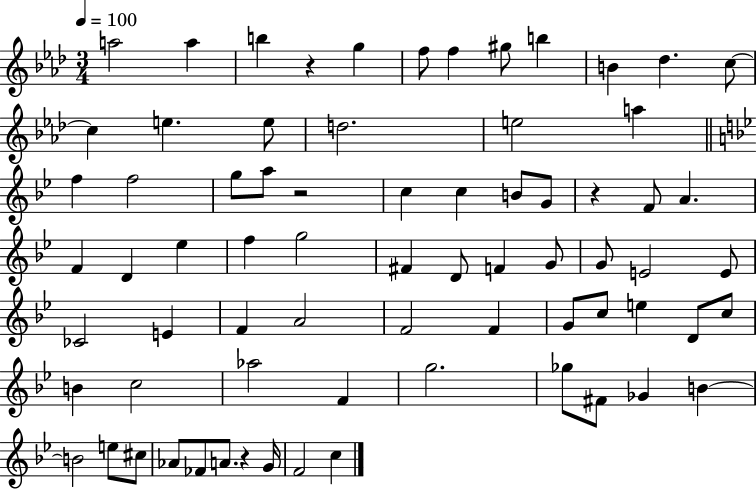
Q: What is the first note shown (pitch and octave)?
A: A5